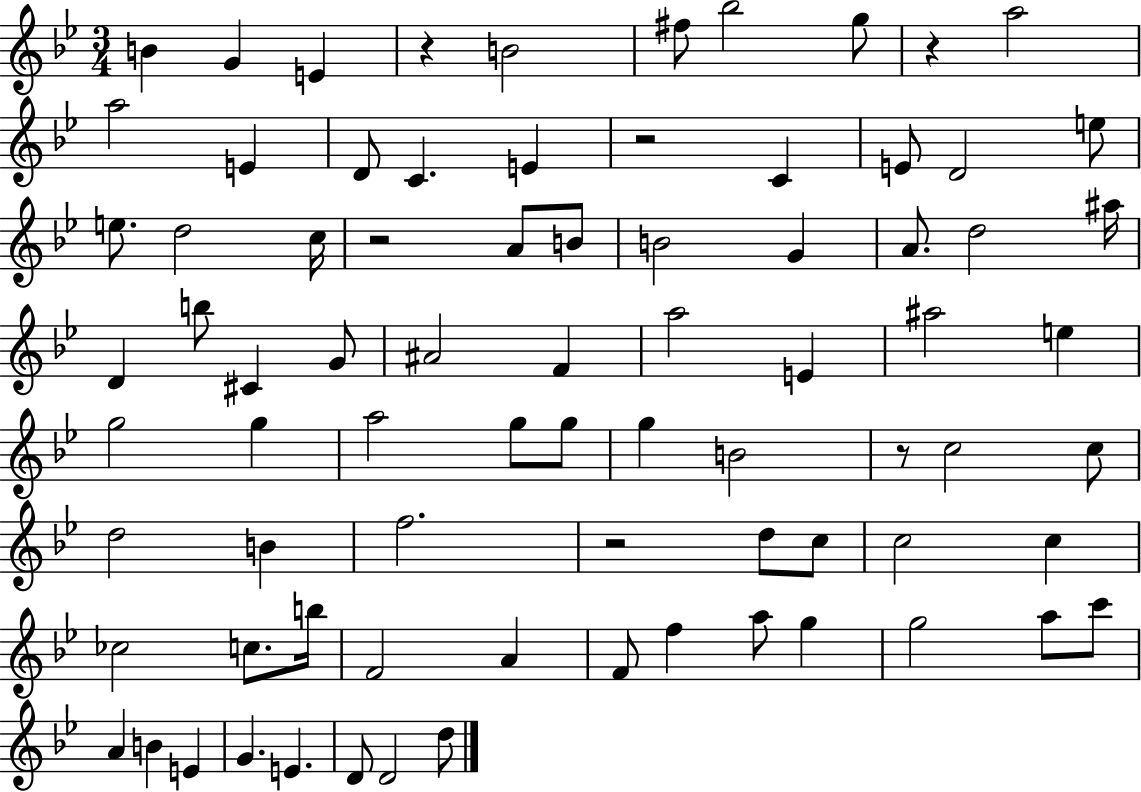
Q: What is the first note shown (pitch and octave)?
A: B4